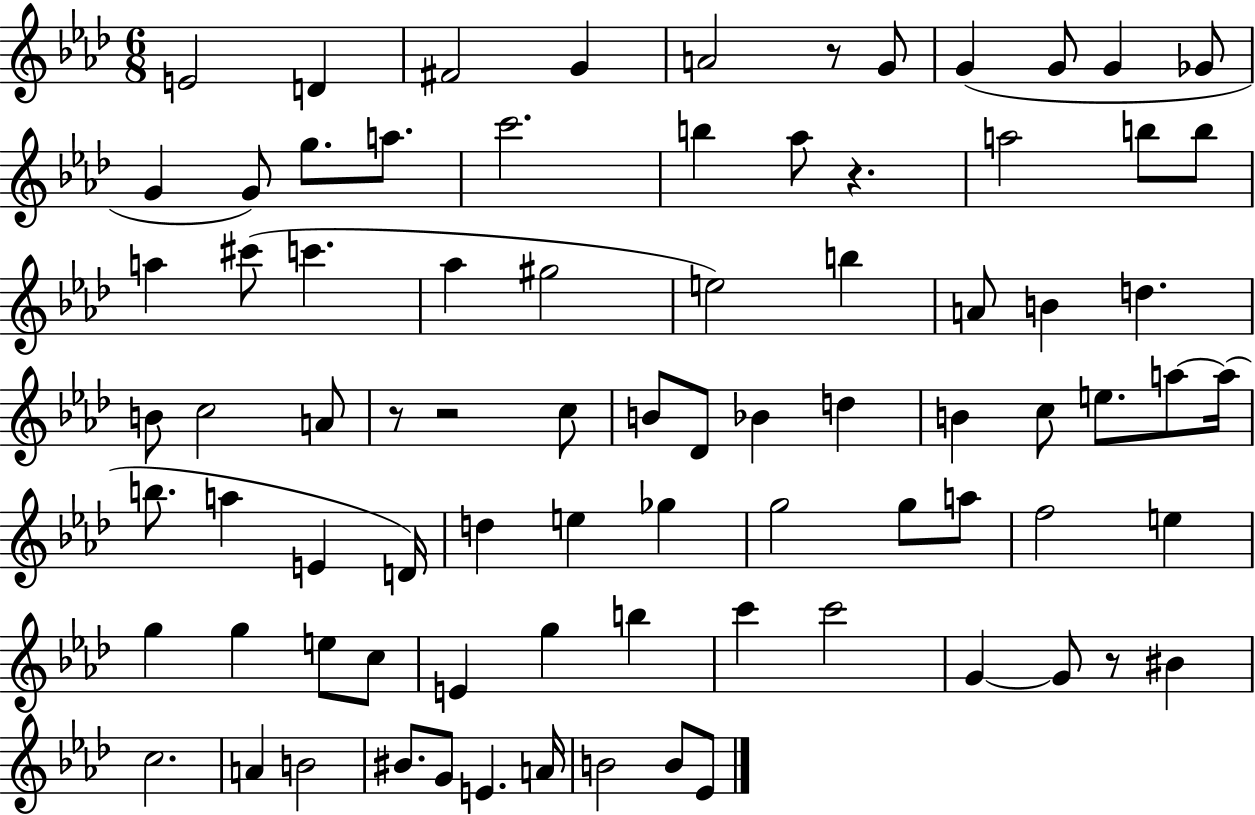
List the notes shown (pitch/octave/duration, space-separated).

E4/h D4/q F#4/h G4/q A4/h R/e G4/e G4/q G4/e G4/q Gb4/e G4/q G4/e G5/e. A5/e. C6/h. B5/q Ab5/e R/q. A5/h B5/e B5/e A5/q C#6/e C6/q. Ab5/q G#5/h E5/h B5/q A4/e B4/q D5/q. B4/e C5/h A4/e R/e R/h C5/e B4/e Db4/e Bb4/q D5/q B4/q C5/e E5/e. A5/e A5/s B5/e. A5/q E4/q D4/s D5/q E5/q Gb5/q G5/h G5/e A5/e F5/h E5/q G5/q G5/q E5/e C5/e E4/q G5/q B5/q C6/q C6/h G4/q G4/e R/e B#4/q C5/h. A4/q B4/h B#4/e. G4/e E4/q. A4/s B4/h B4/e Eb4/e